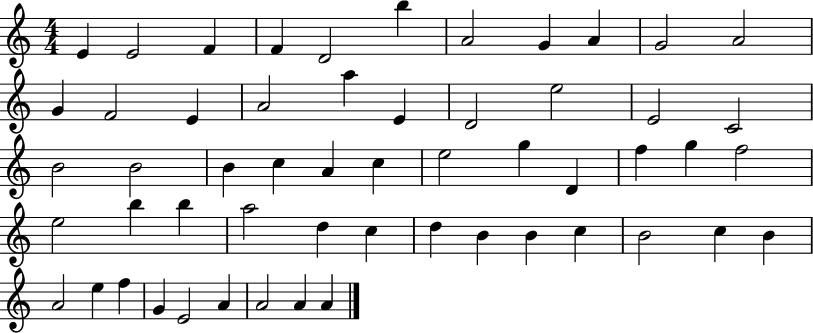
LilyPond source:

{
  \clef treble
  \numericTimeSignature
  \time 4/4
  \key c \major
  e'4 e'2 f'4 | f'4 d'2 b''4 | a'2 g'4 a'4 | g'2 a'2 | \break g'4 f'2 e'4 | a'2 a''4 e'4 | d'2 e''2 | e'2 c'2 | \break b'2 b'2 | b'4 c''4 a'4 c''4 | e''2 g''4 d'4 | f''4 g''4 f''2 | \break e''2 b''4 b''4 | a''2 d''4 c''4 | d''4 b'4 b'4 c''4 | b'2 c''4 b'4 | \break a'2 e''4 f''4 | g'4 e'2 a'4 | a'2 a'4 a'4 | \bar "|."
}